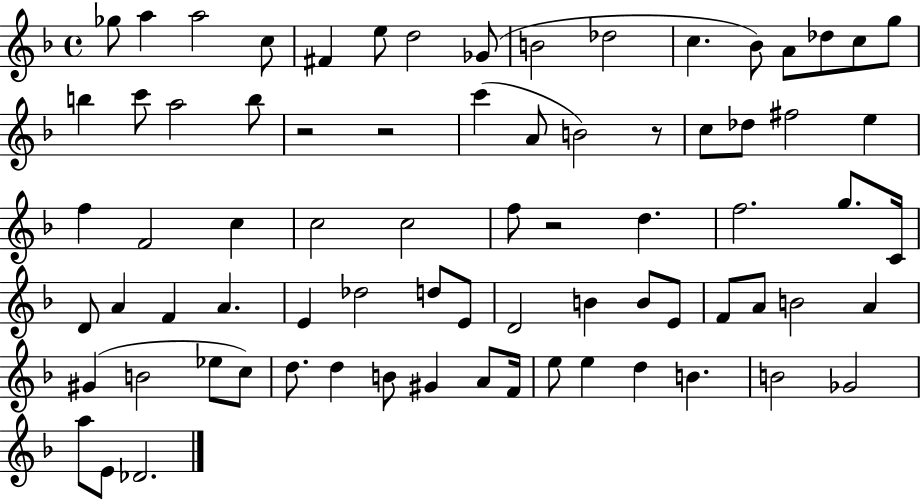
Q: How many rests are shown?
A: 4